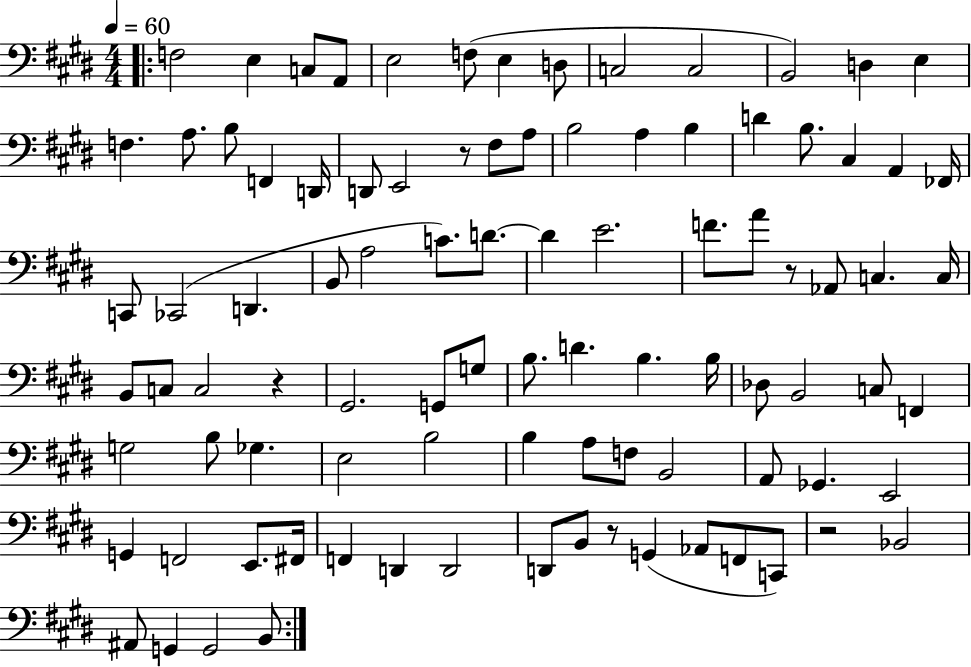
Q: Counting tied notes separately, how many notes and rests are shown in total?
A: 93